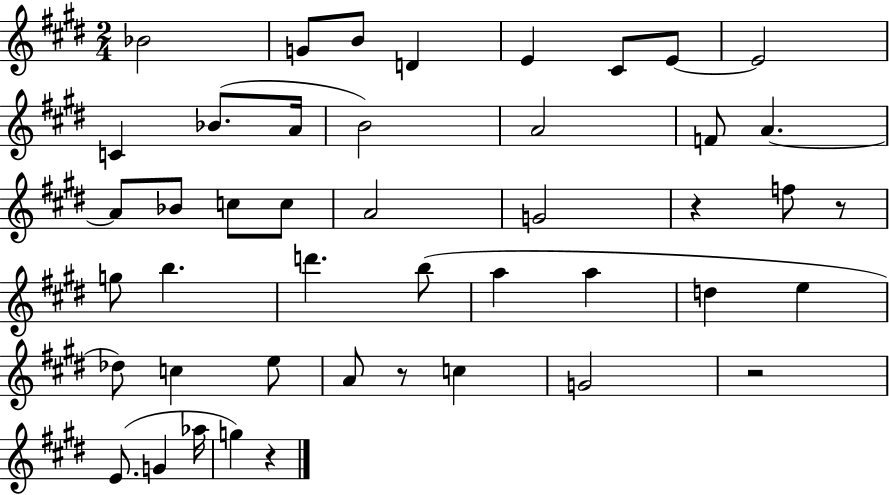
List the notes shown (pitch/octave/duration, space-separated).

Bb4/h G4/e B4/e D4/q E4/q C#4/e E4/e E4/h C4/q Bb4/e. A4/s B4/h A4/h F4/e A4/q. A4/e Bb4/e C5/e C5/e A4/h G4/h R/q F5/e R/e G5/e B5/q. D6/q. B5/e A5/q A5/q D5/q E5/q Db5/e C5/q E5/e A4/e R/e C5/q G4/h R/h E4/e. G4/q Ab5/s G5/q R/q